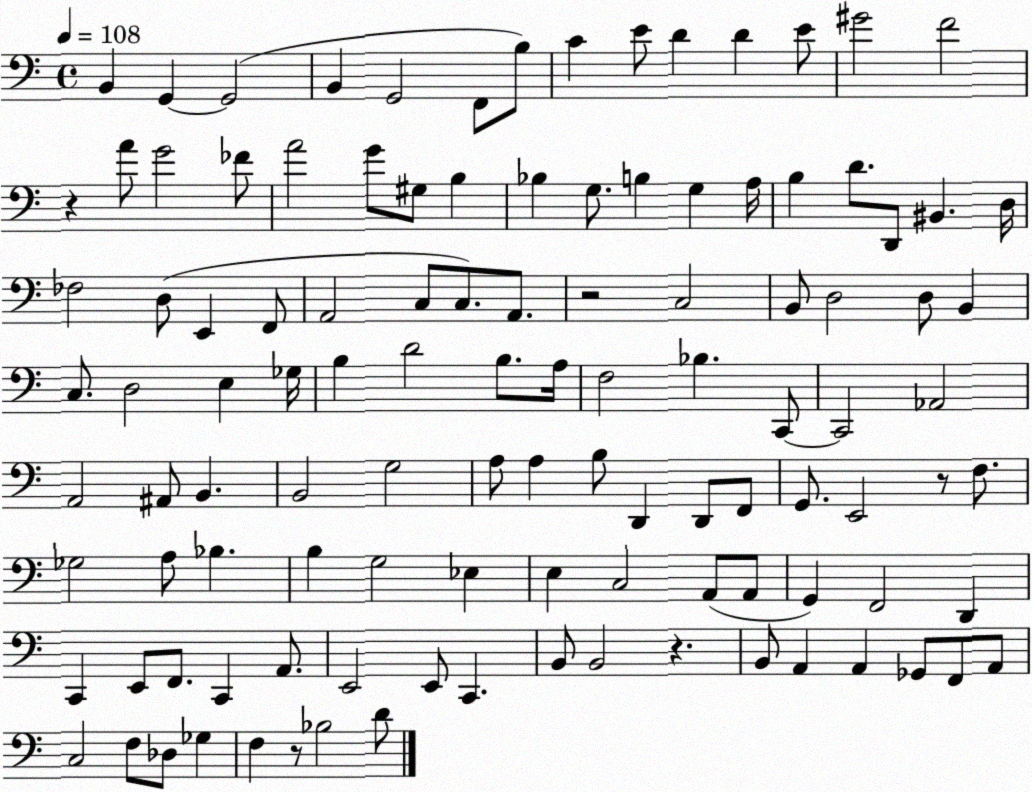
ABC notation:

X:1
T:
M:C
L:1/8
Q:1/4=108
K:C clef=bass
B,,2 G,,2- (G,,4 | B,,2 G,,4 F,, B,) | C2 E D2 D2 E | ^G4 F4 |
z2 A G4 _F | A4 G ^G, B,2 | _B,2 G,3/2 =B,2 G,2 A,/2 | B,2 D3/2 D,, ^B,,3 D,/2 |
_F,4 (D, E,,2 =F,, | A,,4 C, C,3/2) A,,3/2 | z4 C,4 | B,, D,4 D, B,,2 |
C,3/2 D,4 E,2 _G,/2 | B,2 D4 B,3/2 A,/2 | F,4 _B,3 C,,- | C,,4 _A,,4 |
A,,4 ^A,, B,,3 | B,,4 G,4 | A, A,2 B, D,,2 D,, F,, | G,,3/2 E,,4 z F,3/2 |
_G,4 A, _B,3 | B,2 G,4 _E,2 | E,2 C,4 (A,, A,, | G,,2) F,,4 D,,2 |
C,,2 E,, F,,3/2 C,,2 A,,3/2 | E,,4 E,, C,,3 | B,, B,,4 z3 | B,, A,,2 A,,2 _G,, F,, A,, |
C,4 F, _D, _G,2 | F,2 z _B,4 D |]